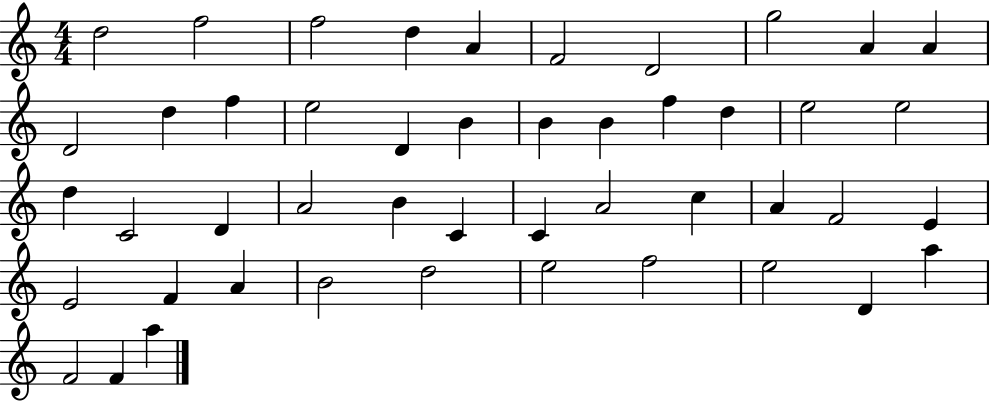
{
  \clef treble
  \numericTimeSignature
  \time 4/4
  \key c \major
  d''2 f''2 | f''2 d''4 a'4 | f'2 d'2 | g''2 a'4 a'4 | \break d'2 d''4 f''4 | e''2 d'4 b'4 | b'4 b'4 f''4 d''4 | e''2 e''2 | \break d''4 c'2 d'4 | a'2 b'4 c'4 | c'4 a'2 c''4 | a'4 f'2 e'4 | \break e'2 f'4 a'4 | b'2 d''2 | e''2 f''2 | e''2 d'4 a''4 | \break f'2 f'4 a''4 | \bar "|."
}